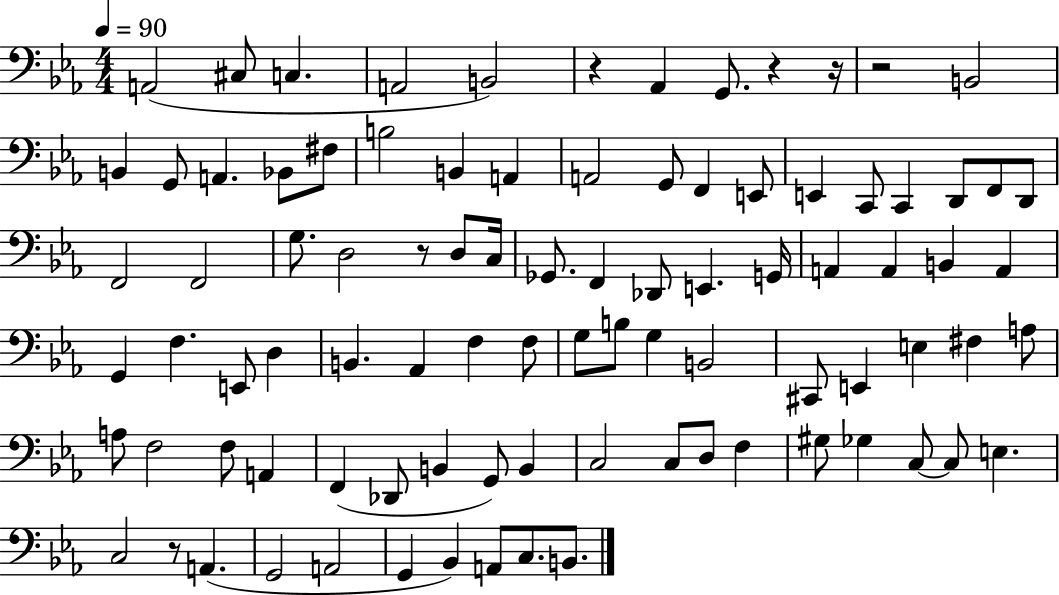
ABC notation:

X:1
T:
M:4/4
L:1/8
Q:1/4=90
K:Eb clef=bass
(=A,,4 ^C, =C,3 | =A,,4 =B,,4) | z2 A,,2 G,,3/2 z2 z/2 | z4 =B,,4 |
=B,,2 G,, =A,,3 _B,, ^F, | =B,4 =B,,2 =A,,2 | =A,,4 G,, F,,2 =E,, | =E,,2 C,, C,,2 D,, F,, D,, |
F,,4 F,,4 | G,3/2 D,4 z D, C,/2 | _G,,3/2 F,,2 _D,, =E,,3 =G,,/2 | =A,,2 =A,,2 =B,,2 =A,,2 |
G,,2 F,3 =E,, D,2 | =B,,3 A,,2 F,2 F, | G, =B, G,2 =B,,4 | ^C,, =E,,2 =E,2 ^F,2 =A, |
=A, F,4 F, =A,,2 | (F,,2 _D,, =B,,2 G,,) =B,,2 | C,4 C, D, F,2 | ^G, _G,2 C,- C, =E,3 |
C,4 z (=A,,3 | G,,4 =A,,4 | G,,2 B,,2) =A,, C,3/2 =B,,3/2 |]